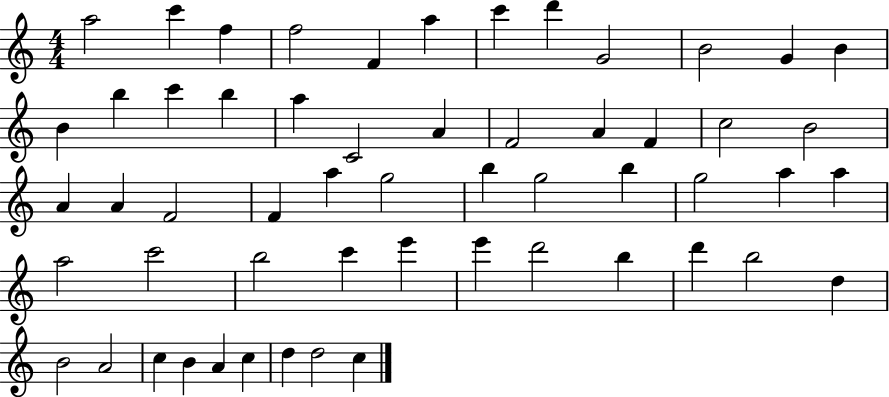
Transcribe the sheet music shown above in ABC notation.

X:1
T:
M:4/4
L:1/8
K:C
a4 c'2 f2 | f4 F2 a2 | c'2 d'2 G4 | B4 G2 B2 |
B2 b2 c'2 b2 | a2 C4 A2 | F4 A2 F2 | c4 B4 |
A2 A2 F4 | F2 a2 g4 | b2 g4 b2 | g4 a2 a2 |
a4 c'4 | b4 c'2 e'2 | e'2 d'4 b2 | d'2 b4 d2 |
B4 A4 | c2 B2 A2 c2 | d2 d4 c2 |]